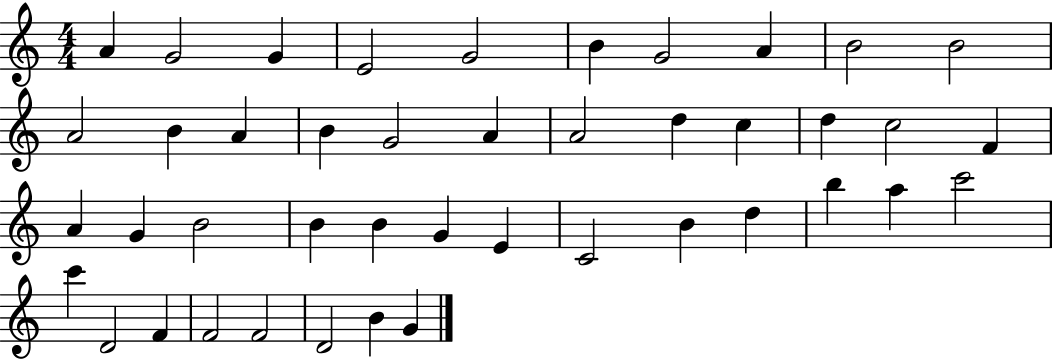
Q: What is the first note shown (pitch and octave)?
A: A4